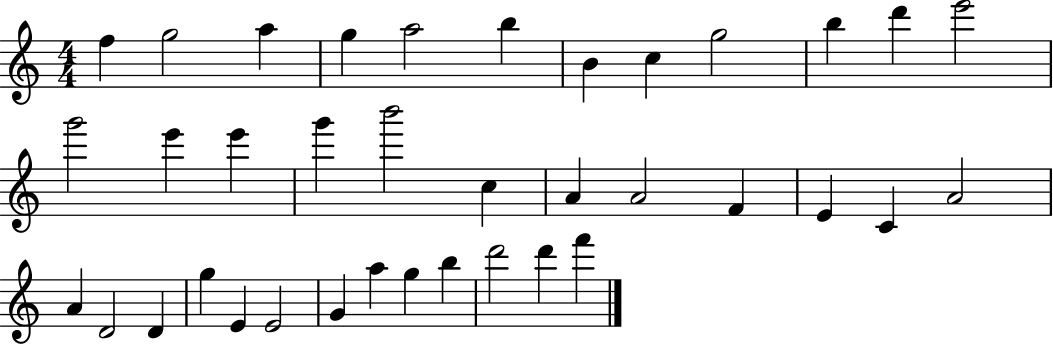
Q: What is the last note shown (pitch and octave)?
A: F6